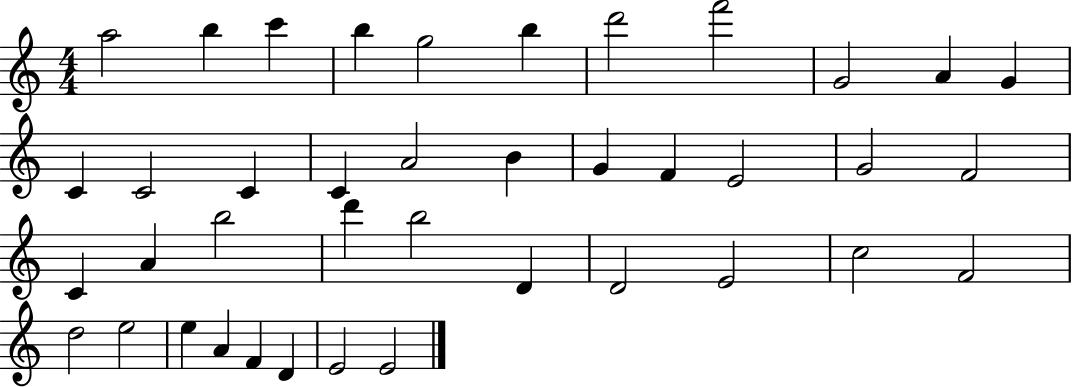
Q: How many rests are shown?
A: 0